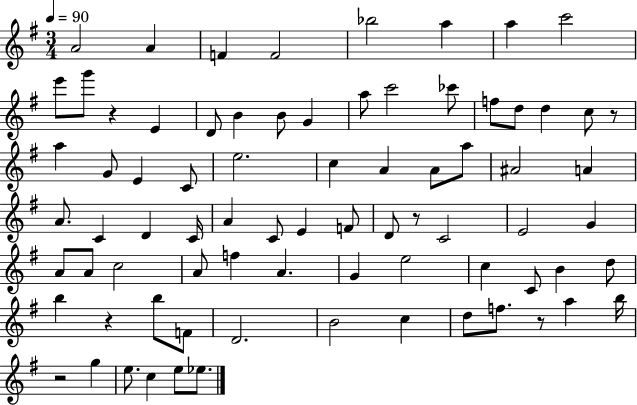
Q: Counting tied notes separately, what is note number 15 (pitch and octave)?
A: G4